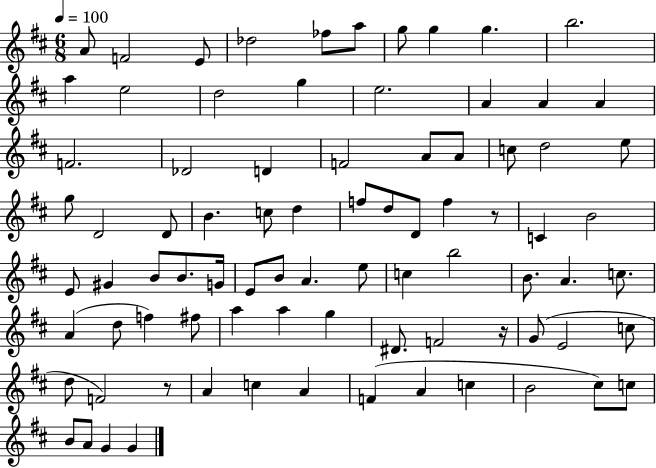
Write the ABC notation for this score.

X:1
T:
M:6/8
L:1/8
Q:1/4=100
K:D
A =F4 E | _d4 _f a | g g2 g3 | b6 |
a2 e4 | d4 g2 | e6 | A2 A2 A2 |
=F6 | _D4 =D2 | =F4 A A | =c d4 e |
g D4 D | B3 =c d2 | =f d D =f2 z | =C2 B4 |
E ^G2 B B3/2 =G/2 | E B A3 e | =c2 b4 | B3/2 A3 =c3/2 |
(A2 d =f2) ^f | a2 a2 g2 | ^D3/2 =F4 z/2 | (G E4 =c |
d =F4) z | A2 =c2 A2 | (=F2 A2 =c2 | B4 c) =c |
B A G2 G2 |]